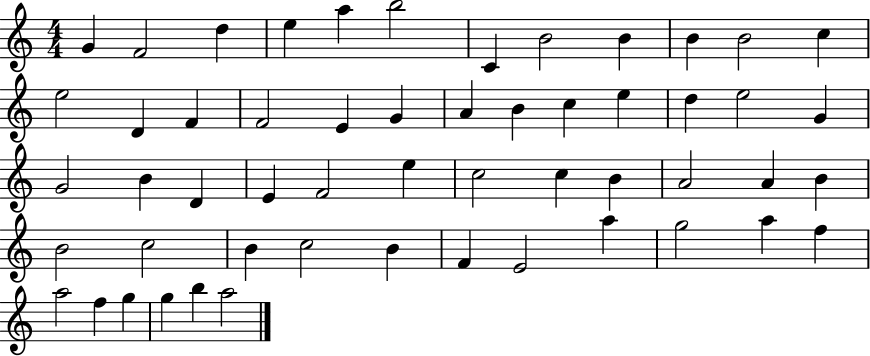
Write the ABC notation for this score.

X:1
T:
M:4/4
L:1/8
K:C
G2 F4 d2 | e2 a2 b4 | C2 B4 B2 | B2 B4 c2 |
e4 D2 F2 | F4 E2 G2 | A2 B2 c2 e2 | d2 e4 G2 |
G4 B2 D2 | E2 F4 e2 | c4 c2 B2 | A4 A2 B2 |
B4 c4 | B2 c4 B2 | F2 E4 a2 | g4 a2 f2 |
a4 f2 g2 | g2 b2 a4 |]